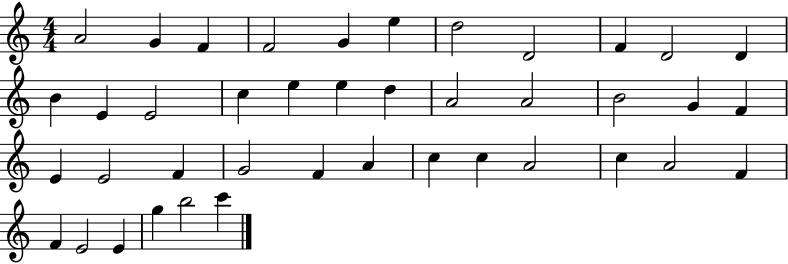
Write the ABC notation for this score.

X:1
T:
M:4/4
L:1/8
K:C
A4 G2 F2 | F4 G2 e2 | d4 D4 | F2 D4 D2 |
B2 E2 E4 | c2 e2 e2 d2 | A4 A4 | B4 G2 F2 |
E2 E4 F2 | G4 F2 A2 | c2 c2 A4 | c2 A4 F2 |
F2 E4 E2 | g2 b4 c'2 |]